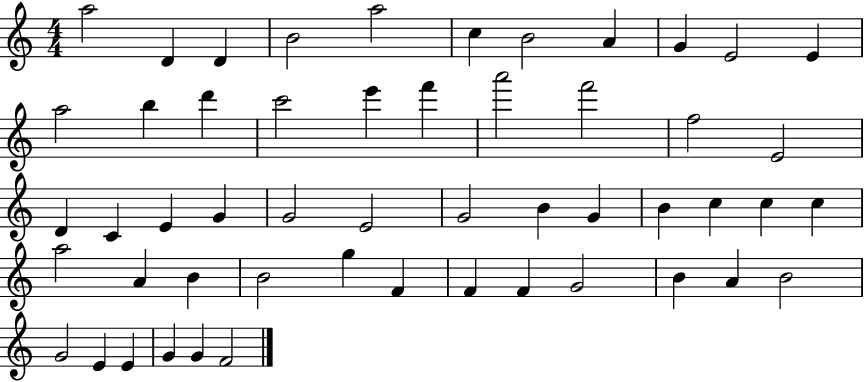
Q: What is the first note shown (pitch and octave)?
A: A5